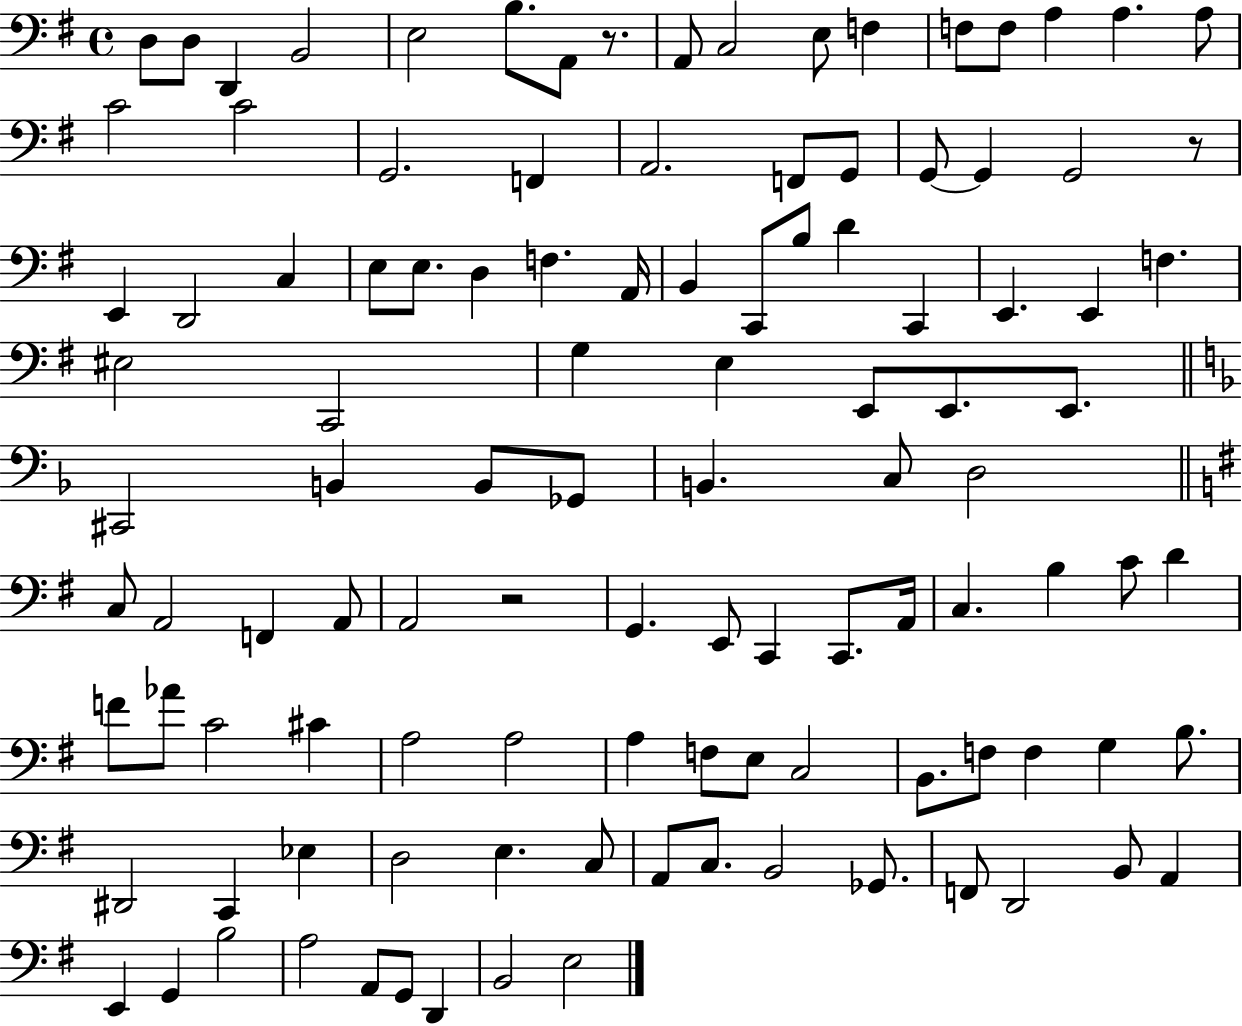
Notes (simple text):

D3/e D3/e D2/q B2/h E3/h B3/e. A2/e R/e. A2/e C3/h E3/e F3/q F3/e F3/e A3/q A3/q. A3/e C4/h C4/h G2/h. F2/q A2/h. F2/e G2/e G2/e G2/q G2/h R/e E2/q D2/h C3/q E3/e E3/e. D3/q F3/q. A2/s B2/q C2/e B3/e D4/q C2/q E2/q. E2/q F3/q. E#3/h C2/h G3/q E3/q E2/e E2/e. E2/e. C#2/h B2/q B2/e Gb2/e B2/q. C3/e D3/h C3/e A2/h F2/q A2/e A2/h R/h G2/q. E2/e C2/q C2/e. A2/s C3/q. B3/q C4/e D4/q F4/e Ab4/e C4/h C#4/q A3/h A3/h A3/q F3/e E3/e C3/h B2/e. F3/e F3/q G3/q B3/e. D#2/h C2/q Eb3/q D3/h E3/q. C3/e A2/e C3/e. B2/h Gb2/e. F2/e D2/h B2/e A2/q E2/q G2/q B3/h A3/h A2/e G2/e D2/q B2/h E3/h